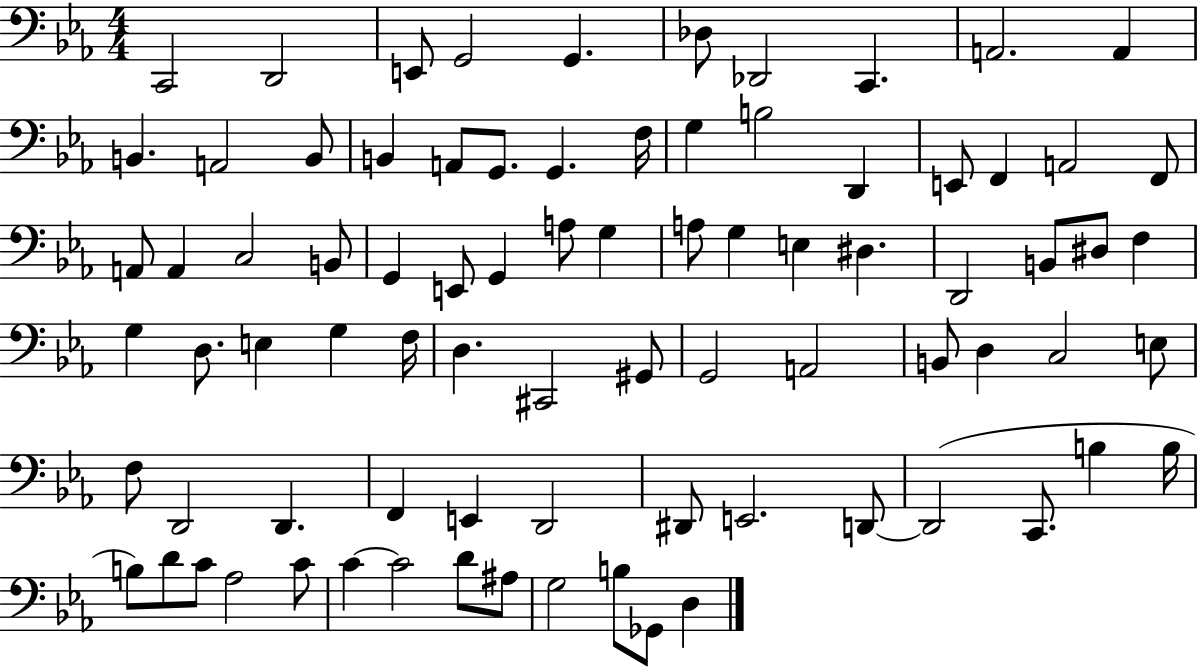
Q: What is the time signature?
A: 4/4